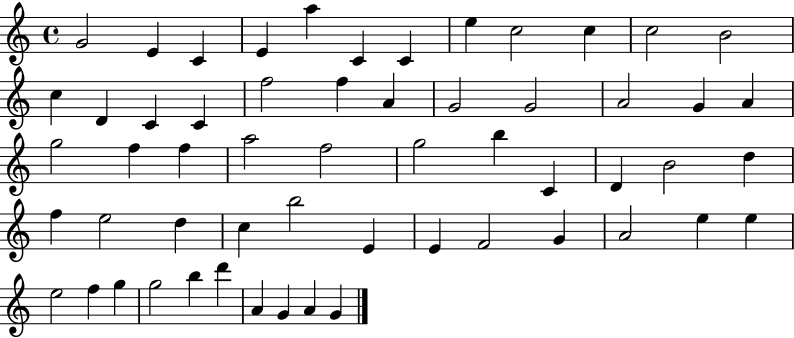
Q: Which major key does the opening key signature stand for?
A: C major